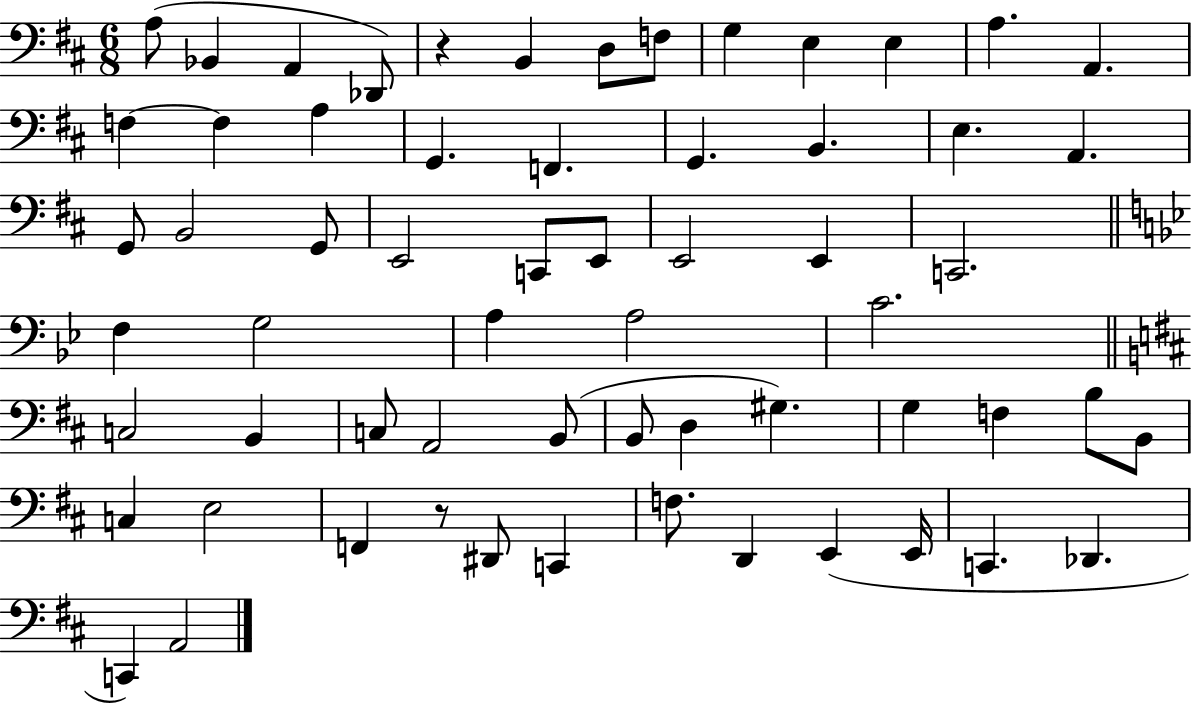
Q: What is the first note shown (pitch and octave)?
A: A3